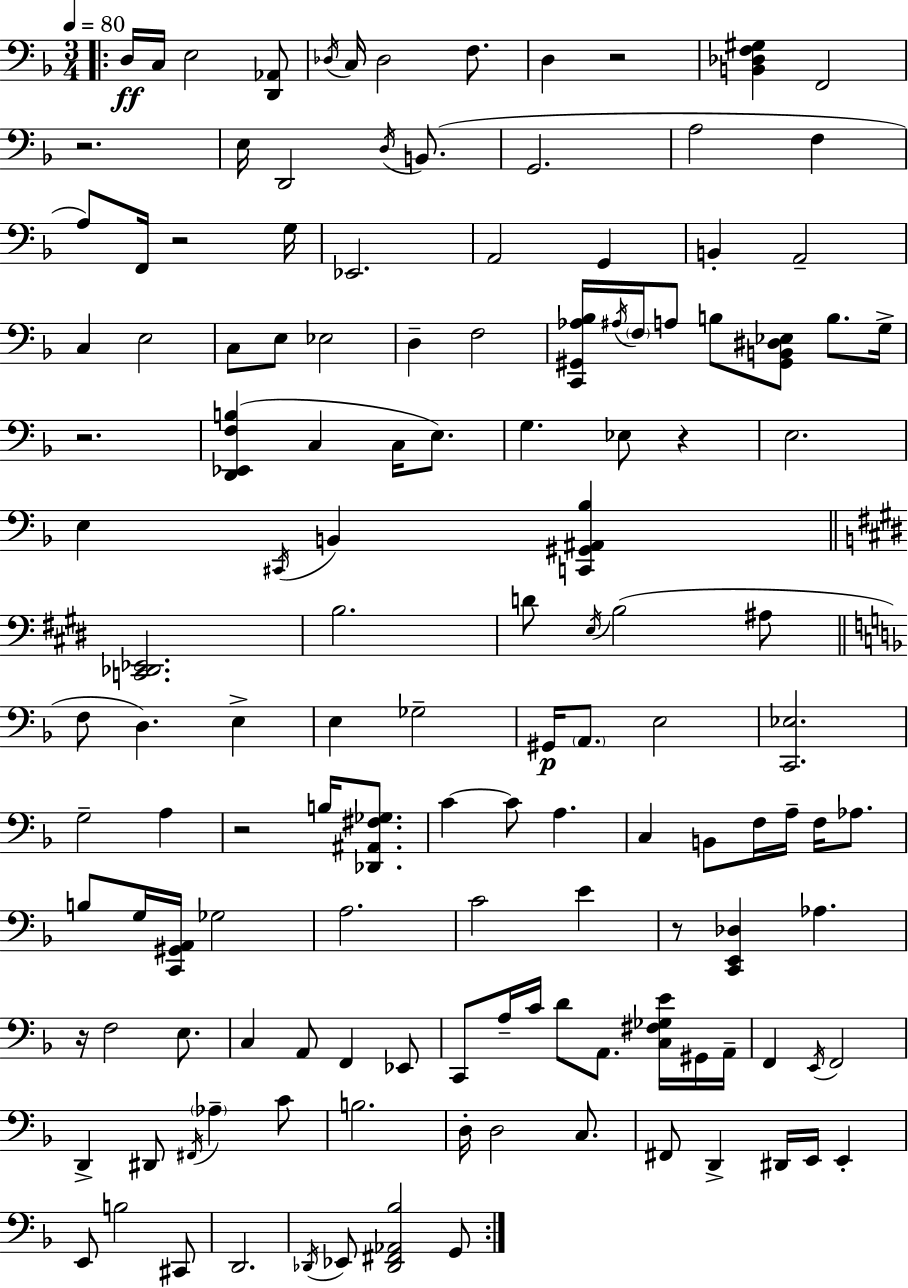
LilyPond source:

{
  \clef bass
  \numericTimeSignature
  \time 3/4
  \key f \major
  \tempo 4 = 80
  \repeat volta 2 { \bar ".|:" d16\ff c16 e2 <d, aes,>8 | \acciaccatura { des16 } c16 des2 f8. | d4 r2 | <b, des f gis>4 f,2 | \break r2. | e16 d,2 \acciaccatura { d16 }( b,8. | g,2. | a2 f4 | \break a8) f,16 r2 g16 | ees,2. | a,2 g,4 | b,4-. a,2-- | \break c4 e2 | c8 e8 ees2 | d4-- f2 | <c, gis, aes bes>16 \acciaccatura { ais16 } \parenthesize f16 a8 b8 <gis, b, dis ees>8 b8. g16-> | \break r2. | <d, ees, f b>4( c4 c16 e8.) | g4. ees8 r4 | e2. | \break e4 \acciaccatura { cis,16 } b,4 <c, gis, ais, bes>4 | \bar "||" \break \key e \major <c, des, ees,>2. | b2. | d'8 \acciaccatura { e16 } b2( ais8 | \bar "||" \break \key f \major f8 d4.) e4-> | e4 ges2-- | gis,16\p \parenthesize a,8. e2 | <c, ees>2. | \break g2-- a4 | r2 b16 <des, ais, fis ges>8. | c'4~ c'8 a4. | c4 b,8 f16 a16-- f16 aes8. | \break b8 g16 <c, gis, a,>16 ges2 | a2. | c'2 e'4 | r8 <c, e, des>4 aes4. | \break r16 f2 e8. | c4 a,8 f,4 ees,8 | c,8 a16-- c'16 d'8 a,8. <c fis ges e'>16 gis,16 a,16-- | f,4 \acciaccatura { e,16 } f,2 | \break d,4-> dis,8 \acciaccatura { fis,16 } \parenthesize aes4-- c'8 | b2. | d16-. d2 c8. | fis,8 d,4-> dis,16 e,16 e,4-. | \break e,8 b2 cis,8 | d,2. | \acciaccatura { des,16 } ees,8 <des, fis, aes, bes>2 g,8 | }
}